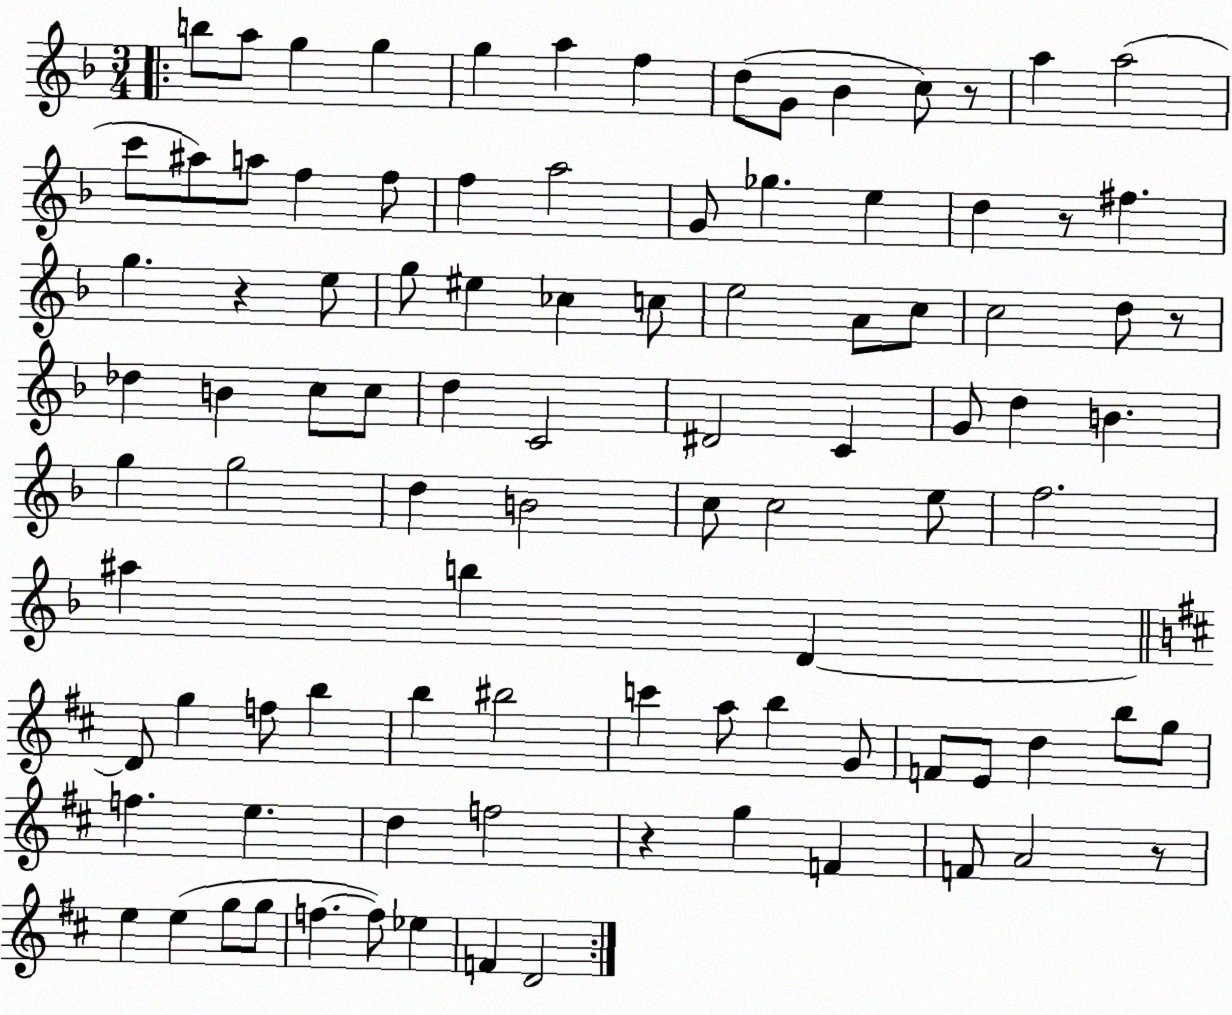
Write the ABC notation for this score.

X:1
T:
M:3/4
L:1/8
K:F
|: =b a g2 g2 | g2 a2 f2 | (d G B2 c) z | a2 (a4 |
c' ^a) =a f2 f | f2 a4 | G _g3 e2 | d2 z ^f3 |
g3 z2 e | g ^e2 _c2 =c | e4 A c | c4 d z |
_d2 =B2 c c | d2 C4 | ^D4 C2 | G d2 =B3 |
g2 g4 | d2 =B4 | c c4 e | f6 |
^a2 =b2 D2- ||
K:D
D g2 =f b2 | b2 ^b4 | =c'2 a b2 G | =F E d2 b g |
=f3 e3 | d2 =f4 | z2 g2 =F2 | =F A4 z |
e2 (e2 g g | =f3- =f) _e2 | =F2 D4 :|